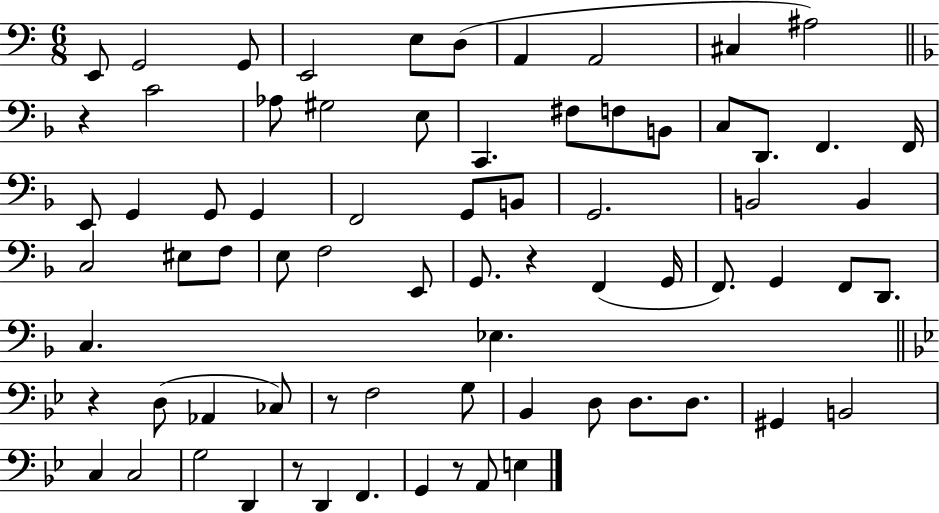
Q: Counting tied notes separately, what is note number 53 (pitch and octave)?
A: Bb2